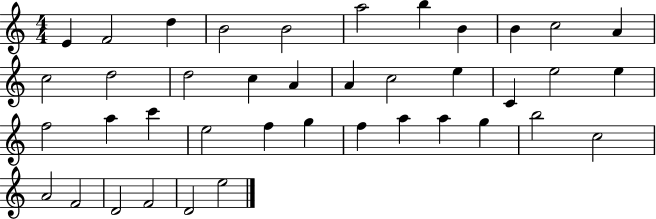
E4/q F4/h D5/q B4/h B4/h A5/h B5/q B4/q B4/q C5/h A4/q C5/h D5/h D5/h C5/q A4/q A4/q C5/h E5/q C4/q E5/h E5/q F5/h A5/q C6/q E5/h F5/q G5/q F5/q A5/q A5/q G5/q B5/h C5/h A4/h F4/h D4/h F4/h D4/h E5/h